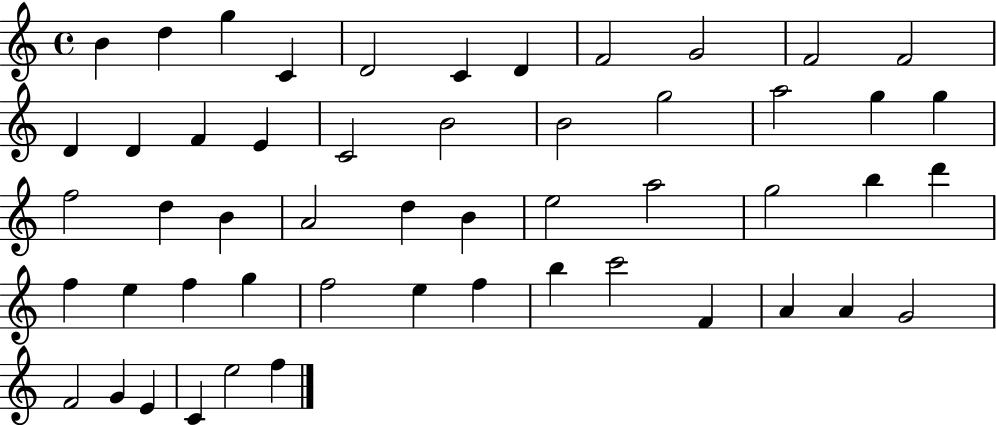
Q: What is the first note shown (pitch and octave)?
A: B4